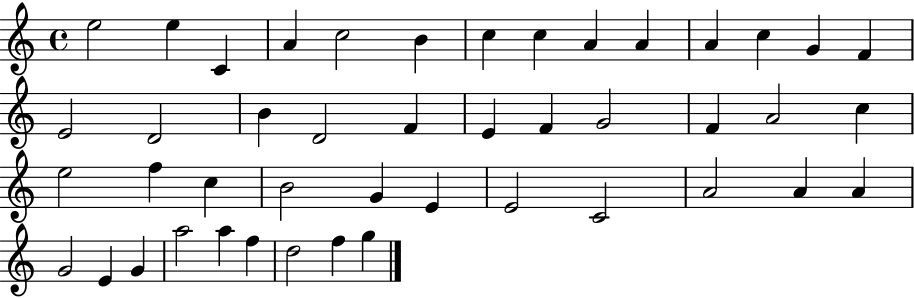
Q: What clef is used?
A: treble